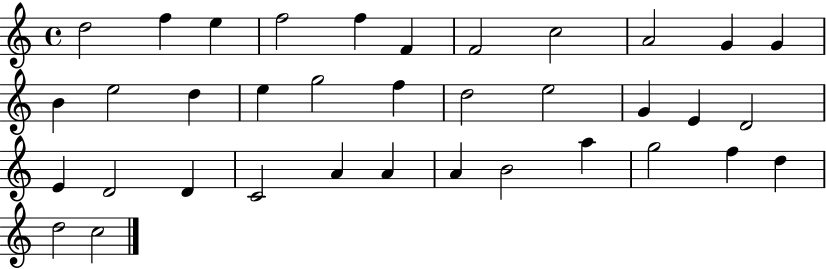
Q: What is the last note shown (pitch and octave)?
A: C5